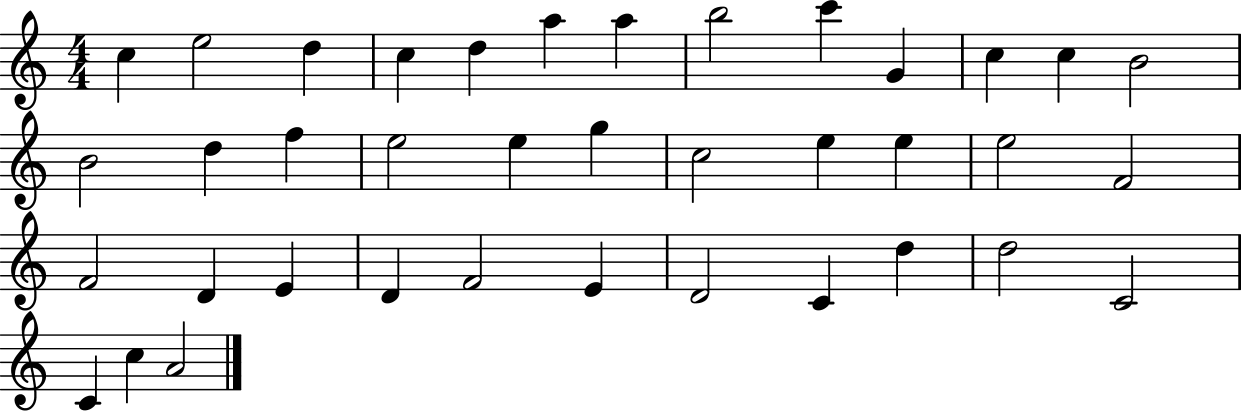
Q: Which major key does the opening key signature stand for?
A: C major